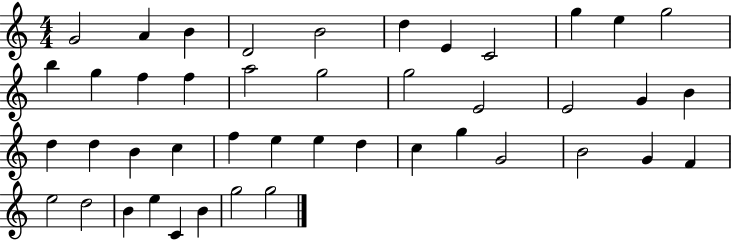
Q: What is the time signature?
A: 4/4